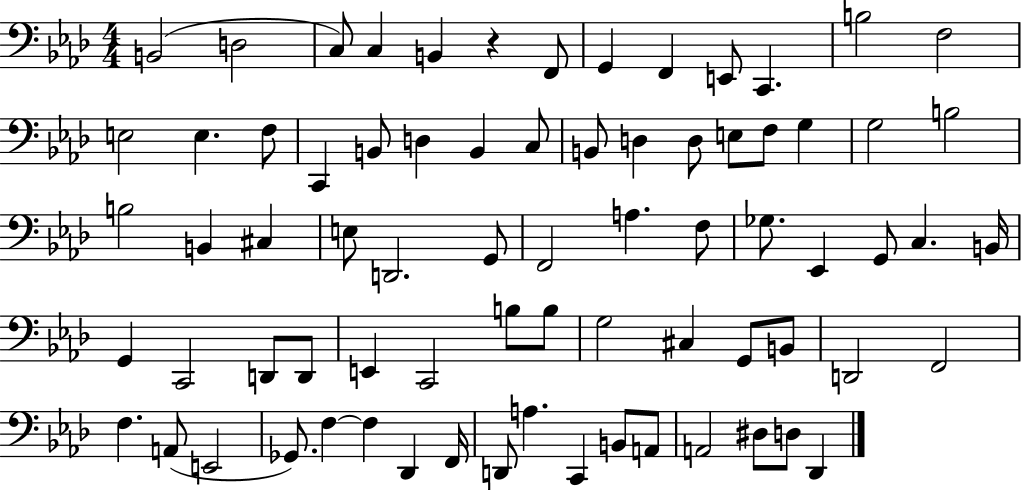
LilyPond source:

{
  \clef bass
  \numericTimeSignature
  \time 4/4
  \key aes \major
  b,2( d2 | c8) c4 b,4 r4 f,8 | g,4 f,4 e,8 c,4. | b2 f2 | \break e2 e4. f8 | c,4 b,8 d4 b,4 c8 | b,8 d4 d8 e8 f8 g4 | g2 b2 | \break b2 b,4 cis4 | e8 d,2. g,8 | f,2 a4. f8 | ges8. ees,4 g,8 c4. b,16 | \break g,4 c,2 d,8 d,8 | e,4 c,2 b8 b8 | g2 cis4 g,8 b,8 | d,2 f,2 | \break f4. a,8( e,2 | ges,8.) f4~ f4 des,4 f,16 | d,8 a4. c,4 b,8 a,8 | a,2 dis8 d8 des,4 | \break \bar "|."
}